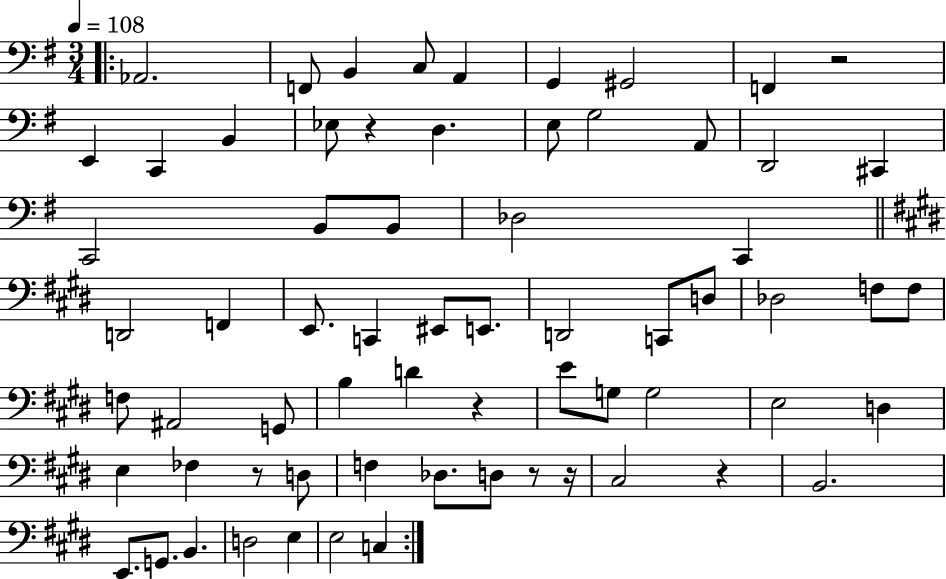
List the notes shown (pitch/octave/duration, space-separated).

Ab2/h. F2/e B2/q C3/e A2/q G2/q G#2/h F2/q R/h E2/q C2/q B2/q Eb3/e R/q D3/q. E3/e G3/h A2/e D2/h C#2/q C2/h B2/e B2/e Db3/h C2/q D2/h F2/q E2/e. C2/q E#2/e E2/e. D2/h C2/e D3/e Db3/h F3/e F3/e F3/e A#2/h G2/e B3/q D4/q R/q E4/e G3/e G3/h E3/h D3/q E3/q Fb3/q R/e D3/e F3/q Db3/e. D3/e R/e R/s C#3/h R/q B2/h. E2/e. G2/e. B2/q. D3/h E3/q E3/h C3/q